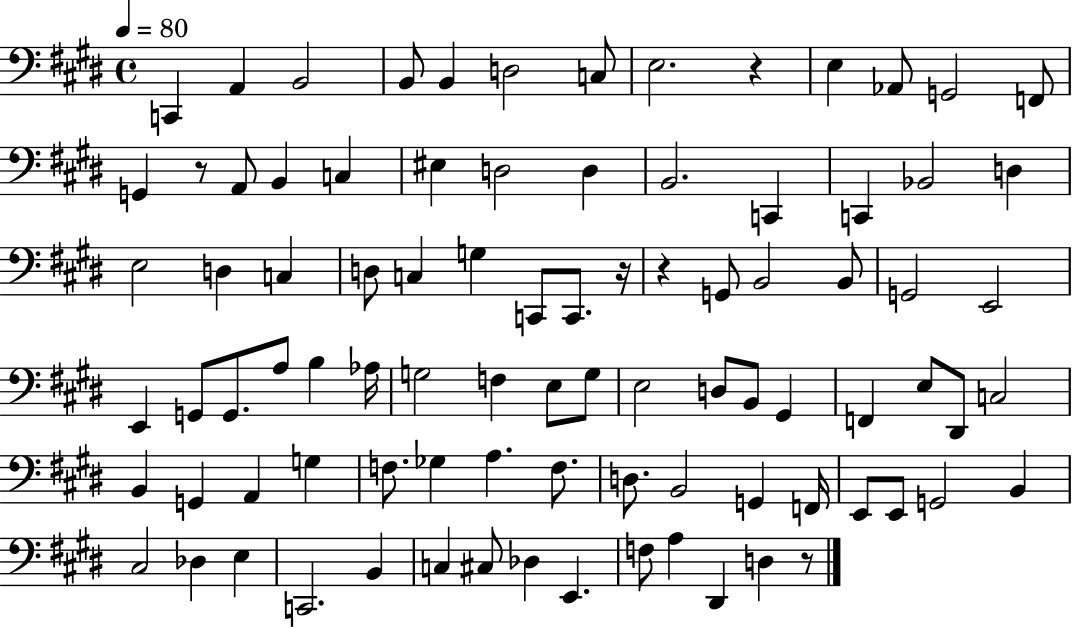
{
  \clef bass
  \time 4/4
  \defaultTimeSignature
  \key e \major
  \tempo 4 = 80
  c,4 a,4 b,2 | b,8 b,4 d2 c8 | e2. r4 | e4 aes,8 g,2 f,8 | \break g,4 r8 a,8 b,4 c4 | eis4 d2 d4 | b,2. c,4 | c,4 bes,2 d4 | \break e2 d4 c4 | d8 c4 g4 c,8 c,8. r16 | r4 g,8 b,2 b,8 | g,2 e,2 | \break e,4 g,8 g,8. a8 b4 aes16 | g2 f4 e8 g8 | e2 d8 b,8 gis,4 | f,4 e8 dis,8 c2 | \break b,4 g,4 a,4 g4 | f8. ges4 a4. f8. | d8. b,2 g,4 f,16 | e,8 e,8 g,2 b,4 | \break cis2 des4 e4 | c,2. b,4 | c4 cis8 des4 e,4. | f8 a4 dis,4 d4 r8 | \break \bar "|."
}